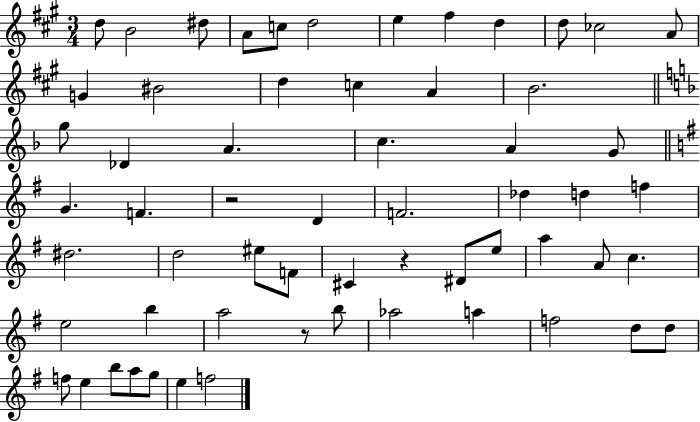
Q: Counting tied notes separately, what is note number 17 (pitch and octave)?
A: A4